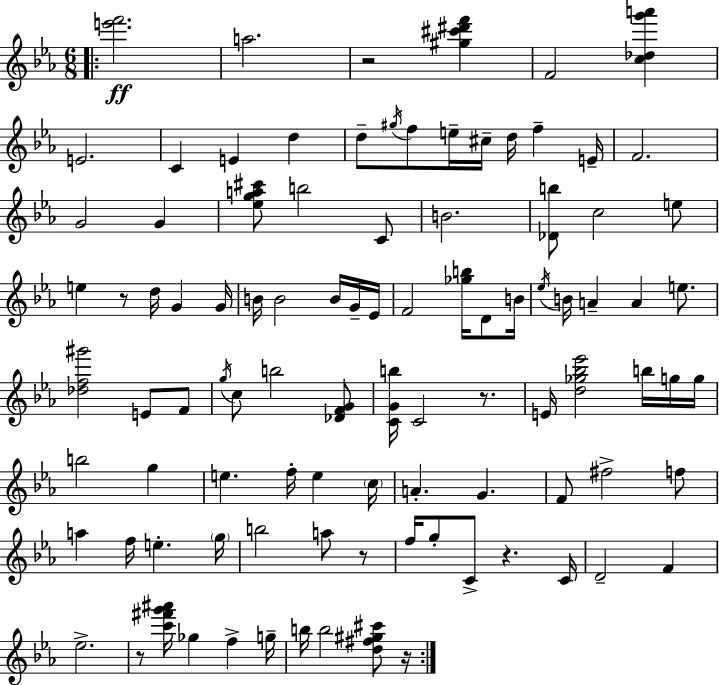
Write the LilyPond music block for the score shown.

{
  \clef treble
  \numericTimeSignature
  \time 6/8
  \key c \minor
  \repeat volta 2 { \bar ".|:" <e''' f'''>2.\ff | a''2. | r2 <gis'' cis''' dis''' f'''>4 | f'2 <c'' des'' g''' a'''>4 | \break e'2. | c'4 e'4 d''4 | d''8-- \acciaccatura { gis''16 } f''8 e''16-- cis''16-- d''16 f''4-- e'16-- | f'2. | \break g'2 g'4 | <ees'' g'' a'' cis'''>8 b''2 c'8 | b'2. | <des' b''>8 c''2 e''8 | \break e''4 r8 d''16 g'4 g'16 | b'16 b'2 b'16 g'16-- ees'16 | f'2 <ges'' b''>16 d'8 b'16 | \acciaccatura { ees''16 } b'16 a'4-- a'4 e''8. | \break <des'' f'' gis'''>2 e'8 f'8 | \acciaccatura { g''16 } c''8 b''2 <des' f' g'>8 | <c' g' b''>16 c'2 r8. | e'16 <d'' ges'' bes'' ees'''>2 b''16 g''16 g''16 | \break b''2 g''4 | e''4. f''16-. e''4 \parenthesize c''16 | a'4.-. g'4. | f'8 fis''2-> f''8 | \break a''4 f''16 e''4.-. \parenthesize g''16 | b''2 a''8 r8 | f''16 g''8-. c'8-> r4. c'16 | d'2-- f'4 | \break ees''2.-> | r8 <c''' fis''' g''' ais'''>16 ges''4 f''4-> g''16-- | b''16 b''2 <d'' fis'' gis'' cis'''>8 r16 | }
}